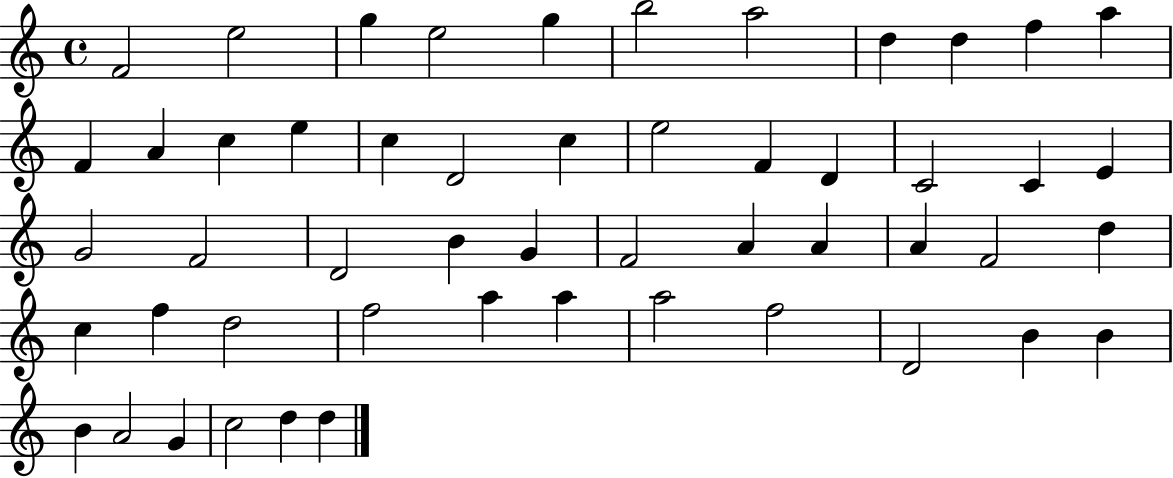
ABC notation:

X:1
T:
M:C
L:1/8
K:C
F4 e4 | g2 e4 g2 | b4 a4 | d2 d2 f2 a2 |
F2 A2 c2 e2 | c2 D4 c2 | e4 F2 D2 | C4 C2 E2 |
G4 F4 | D4 B2 G2 | F4 A2 A2 | A2 F4 d2 |
c2 f2 d4 | f4 a2 a2 | a4 f4 | D4 B2 B2 |
B2 A4 G2 | c4 d2 d2 |]